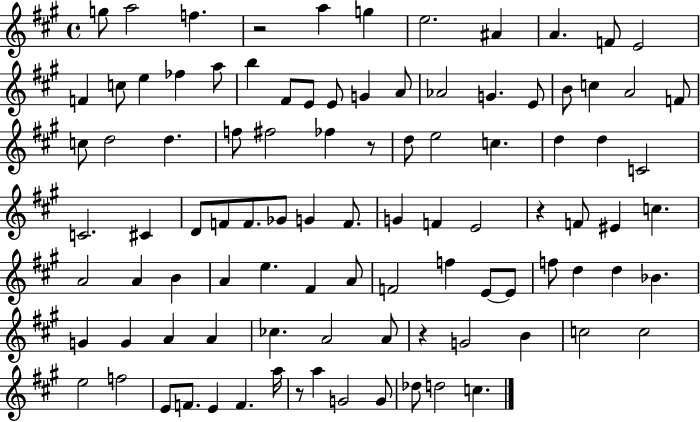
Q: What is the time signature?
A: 4/4